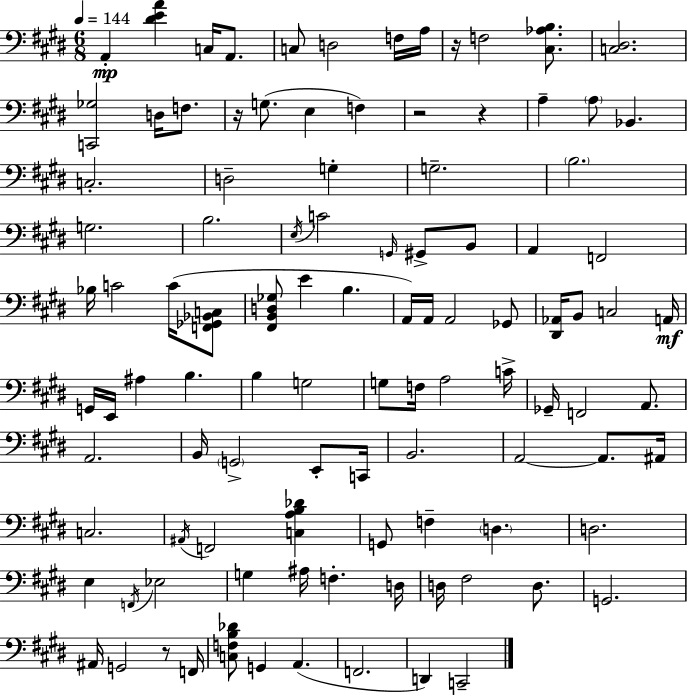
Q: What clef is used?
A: bass